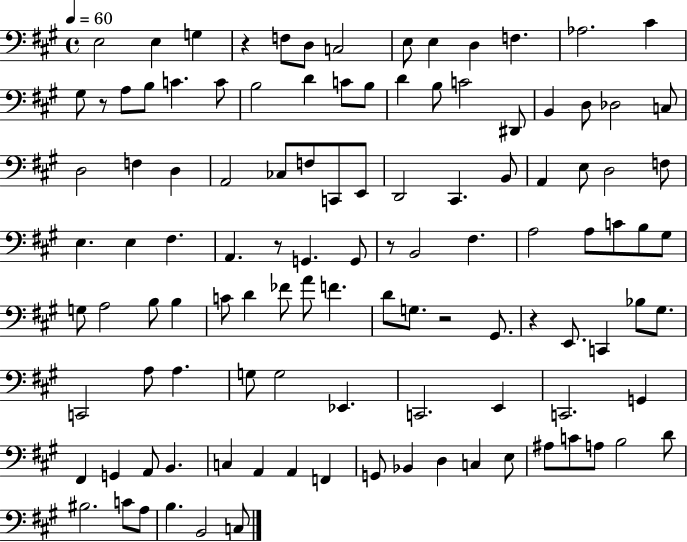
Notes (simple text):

E3/h E3/q G3/q R/q F3/e D3/e C3/h E3/e E3/q D3/q F3/q. Ab3/h. C#4/q G#3/e R/e A3/e B3/e C4/q. C4/e B3/h D4/q C4/e B3/e D4/q B3/e C4/h D#2/e B2/q D3/e Db3/h C3/e D3/h F3/q D3/q A2/h Cb3/e F3/e C2/e E2/e D2/h C#2/q. B2/e A2/q E3/e D3/h F3/e E3/q. E3/q F#3/q. A2/q. R/e G2/q. G2/e R/e B2/h F#3/q. A3/h A3/e C4/e B3/e G#3/e G3/e A3/h B3/e B3/q C4/e D4/q Fb4/e A4/e F4/q. D4/e G3/e. R/h G#2/e. R/q E2/e. C2/q Bb3/e G#3/e. C2/h A3/e A3/q. G3/e G3/h Eb2/q. C2/h. E2/q C2/h. G2/q F#2/q G2/q A2/e B2/q. C3/q A2/q A2/q F2/q G2/e Bb2/q D3/q C3/q E3/e A#3/e C4/e A3/e B3/h D4/e B#3/h. C4/e A3/e B3/q. B2/h C3/e